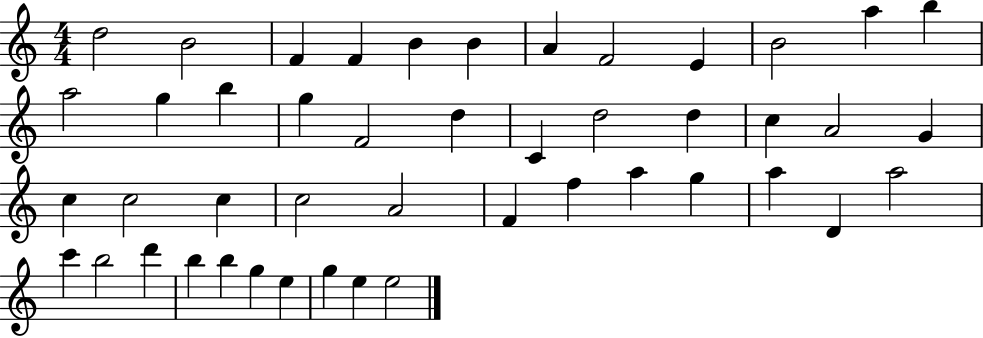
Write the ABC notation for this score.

X:1
T:
M:4/4
L:1/8
K:C
d4 B4 | F2 F2 B2 B2 | A2 F4 E2 | B4 a2 b2 |
a4 g2 b2 | g2 F4 d2 | C2 d4 d2 | c2 A4 G2 |
c2 c4 c2 | c4 A4 | F2 f2 a2 g2 | a2 D2 a4 |
c'2 b4 d'2 | b2 b2 g2 e2 | g2 e2 e4 |]